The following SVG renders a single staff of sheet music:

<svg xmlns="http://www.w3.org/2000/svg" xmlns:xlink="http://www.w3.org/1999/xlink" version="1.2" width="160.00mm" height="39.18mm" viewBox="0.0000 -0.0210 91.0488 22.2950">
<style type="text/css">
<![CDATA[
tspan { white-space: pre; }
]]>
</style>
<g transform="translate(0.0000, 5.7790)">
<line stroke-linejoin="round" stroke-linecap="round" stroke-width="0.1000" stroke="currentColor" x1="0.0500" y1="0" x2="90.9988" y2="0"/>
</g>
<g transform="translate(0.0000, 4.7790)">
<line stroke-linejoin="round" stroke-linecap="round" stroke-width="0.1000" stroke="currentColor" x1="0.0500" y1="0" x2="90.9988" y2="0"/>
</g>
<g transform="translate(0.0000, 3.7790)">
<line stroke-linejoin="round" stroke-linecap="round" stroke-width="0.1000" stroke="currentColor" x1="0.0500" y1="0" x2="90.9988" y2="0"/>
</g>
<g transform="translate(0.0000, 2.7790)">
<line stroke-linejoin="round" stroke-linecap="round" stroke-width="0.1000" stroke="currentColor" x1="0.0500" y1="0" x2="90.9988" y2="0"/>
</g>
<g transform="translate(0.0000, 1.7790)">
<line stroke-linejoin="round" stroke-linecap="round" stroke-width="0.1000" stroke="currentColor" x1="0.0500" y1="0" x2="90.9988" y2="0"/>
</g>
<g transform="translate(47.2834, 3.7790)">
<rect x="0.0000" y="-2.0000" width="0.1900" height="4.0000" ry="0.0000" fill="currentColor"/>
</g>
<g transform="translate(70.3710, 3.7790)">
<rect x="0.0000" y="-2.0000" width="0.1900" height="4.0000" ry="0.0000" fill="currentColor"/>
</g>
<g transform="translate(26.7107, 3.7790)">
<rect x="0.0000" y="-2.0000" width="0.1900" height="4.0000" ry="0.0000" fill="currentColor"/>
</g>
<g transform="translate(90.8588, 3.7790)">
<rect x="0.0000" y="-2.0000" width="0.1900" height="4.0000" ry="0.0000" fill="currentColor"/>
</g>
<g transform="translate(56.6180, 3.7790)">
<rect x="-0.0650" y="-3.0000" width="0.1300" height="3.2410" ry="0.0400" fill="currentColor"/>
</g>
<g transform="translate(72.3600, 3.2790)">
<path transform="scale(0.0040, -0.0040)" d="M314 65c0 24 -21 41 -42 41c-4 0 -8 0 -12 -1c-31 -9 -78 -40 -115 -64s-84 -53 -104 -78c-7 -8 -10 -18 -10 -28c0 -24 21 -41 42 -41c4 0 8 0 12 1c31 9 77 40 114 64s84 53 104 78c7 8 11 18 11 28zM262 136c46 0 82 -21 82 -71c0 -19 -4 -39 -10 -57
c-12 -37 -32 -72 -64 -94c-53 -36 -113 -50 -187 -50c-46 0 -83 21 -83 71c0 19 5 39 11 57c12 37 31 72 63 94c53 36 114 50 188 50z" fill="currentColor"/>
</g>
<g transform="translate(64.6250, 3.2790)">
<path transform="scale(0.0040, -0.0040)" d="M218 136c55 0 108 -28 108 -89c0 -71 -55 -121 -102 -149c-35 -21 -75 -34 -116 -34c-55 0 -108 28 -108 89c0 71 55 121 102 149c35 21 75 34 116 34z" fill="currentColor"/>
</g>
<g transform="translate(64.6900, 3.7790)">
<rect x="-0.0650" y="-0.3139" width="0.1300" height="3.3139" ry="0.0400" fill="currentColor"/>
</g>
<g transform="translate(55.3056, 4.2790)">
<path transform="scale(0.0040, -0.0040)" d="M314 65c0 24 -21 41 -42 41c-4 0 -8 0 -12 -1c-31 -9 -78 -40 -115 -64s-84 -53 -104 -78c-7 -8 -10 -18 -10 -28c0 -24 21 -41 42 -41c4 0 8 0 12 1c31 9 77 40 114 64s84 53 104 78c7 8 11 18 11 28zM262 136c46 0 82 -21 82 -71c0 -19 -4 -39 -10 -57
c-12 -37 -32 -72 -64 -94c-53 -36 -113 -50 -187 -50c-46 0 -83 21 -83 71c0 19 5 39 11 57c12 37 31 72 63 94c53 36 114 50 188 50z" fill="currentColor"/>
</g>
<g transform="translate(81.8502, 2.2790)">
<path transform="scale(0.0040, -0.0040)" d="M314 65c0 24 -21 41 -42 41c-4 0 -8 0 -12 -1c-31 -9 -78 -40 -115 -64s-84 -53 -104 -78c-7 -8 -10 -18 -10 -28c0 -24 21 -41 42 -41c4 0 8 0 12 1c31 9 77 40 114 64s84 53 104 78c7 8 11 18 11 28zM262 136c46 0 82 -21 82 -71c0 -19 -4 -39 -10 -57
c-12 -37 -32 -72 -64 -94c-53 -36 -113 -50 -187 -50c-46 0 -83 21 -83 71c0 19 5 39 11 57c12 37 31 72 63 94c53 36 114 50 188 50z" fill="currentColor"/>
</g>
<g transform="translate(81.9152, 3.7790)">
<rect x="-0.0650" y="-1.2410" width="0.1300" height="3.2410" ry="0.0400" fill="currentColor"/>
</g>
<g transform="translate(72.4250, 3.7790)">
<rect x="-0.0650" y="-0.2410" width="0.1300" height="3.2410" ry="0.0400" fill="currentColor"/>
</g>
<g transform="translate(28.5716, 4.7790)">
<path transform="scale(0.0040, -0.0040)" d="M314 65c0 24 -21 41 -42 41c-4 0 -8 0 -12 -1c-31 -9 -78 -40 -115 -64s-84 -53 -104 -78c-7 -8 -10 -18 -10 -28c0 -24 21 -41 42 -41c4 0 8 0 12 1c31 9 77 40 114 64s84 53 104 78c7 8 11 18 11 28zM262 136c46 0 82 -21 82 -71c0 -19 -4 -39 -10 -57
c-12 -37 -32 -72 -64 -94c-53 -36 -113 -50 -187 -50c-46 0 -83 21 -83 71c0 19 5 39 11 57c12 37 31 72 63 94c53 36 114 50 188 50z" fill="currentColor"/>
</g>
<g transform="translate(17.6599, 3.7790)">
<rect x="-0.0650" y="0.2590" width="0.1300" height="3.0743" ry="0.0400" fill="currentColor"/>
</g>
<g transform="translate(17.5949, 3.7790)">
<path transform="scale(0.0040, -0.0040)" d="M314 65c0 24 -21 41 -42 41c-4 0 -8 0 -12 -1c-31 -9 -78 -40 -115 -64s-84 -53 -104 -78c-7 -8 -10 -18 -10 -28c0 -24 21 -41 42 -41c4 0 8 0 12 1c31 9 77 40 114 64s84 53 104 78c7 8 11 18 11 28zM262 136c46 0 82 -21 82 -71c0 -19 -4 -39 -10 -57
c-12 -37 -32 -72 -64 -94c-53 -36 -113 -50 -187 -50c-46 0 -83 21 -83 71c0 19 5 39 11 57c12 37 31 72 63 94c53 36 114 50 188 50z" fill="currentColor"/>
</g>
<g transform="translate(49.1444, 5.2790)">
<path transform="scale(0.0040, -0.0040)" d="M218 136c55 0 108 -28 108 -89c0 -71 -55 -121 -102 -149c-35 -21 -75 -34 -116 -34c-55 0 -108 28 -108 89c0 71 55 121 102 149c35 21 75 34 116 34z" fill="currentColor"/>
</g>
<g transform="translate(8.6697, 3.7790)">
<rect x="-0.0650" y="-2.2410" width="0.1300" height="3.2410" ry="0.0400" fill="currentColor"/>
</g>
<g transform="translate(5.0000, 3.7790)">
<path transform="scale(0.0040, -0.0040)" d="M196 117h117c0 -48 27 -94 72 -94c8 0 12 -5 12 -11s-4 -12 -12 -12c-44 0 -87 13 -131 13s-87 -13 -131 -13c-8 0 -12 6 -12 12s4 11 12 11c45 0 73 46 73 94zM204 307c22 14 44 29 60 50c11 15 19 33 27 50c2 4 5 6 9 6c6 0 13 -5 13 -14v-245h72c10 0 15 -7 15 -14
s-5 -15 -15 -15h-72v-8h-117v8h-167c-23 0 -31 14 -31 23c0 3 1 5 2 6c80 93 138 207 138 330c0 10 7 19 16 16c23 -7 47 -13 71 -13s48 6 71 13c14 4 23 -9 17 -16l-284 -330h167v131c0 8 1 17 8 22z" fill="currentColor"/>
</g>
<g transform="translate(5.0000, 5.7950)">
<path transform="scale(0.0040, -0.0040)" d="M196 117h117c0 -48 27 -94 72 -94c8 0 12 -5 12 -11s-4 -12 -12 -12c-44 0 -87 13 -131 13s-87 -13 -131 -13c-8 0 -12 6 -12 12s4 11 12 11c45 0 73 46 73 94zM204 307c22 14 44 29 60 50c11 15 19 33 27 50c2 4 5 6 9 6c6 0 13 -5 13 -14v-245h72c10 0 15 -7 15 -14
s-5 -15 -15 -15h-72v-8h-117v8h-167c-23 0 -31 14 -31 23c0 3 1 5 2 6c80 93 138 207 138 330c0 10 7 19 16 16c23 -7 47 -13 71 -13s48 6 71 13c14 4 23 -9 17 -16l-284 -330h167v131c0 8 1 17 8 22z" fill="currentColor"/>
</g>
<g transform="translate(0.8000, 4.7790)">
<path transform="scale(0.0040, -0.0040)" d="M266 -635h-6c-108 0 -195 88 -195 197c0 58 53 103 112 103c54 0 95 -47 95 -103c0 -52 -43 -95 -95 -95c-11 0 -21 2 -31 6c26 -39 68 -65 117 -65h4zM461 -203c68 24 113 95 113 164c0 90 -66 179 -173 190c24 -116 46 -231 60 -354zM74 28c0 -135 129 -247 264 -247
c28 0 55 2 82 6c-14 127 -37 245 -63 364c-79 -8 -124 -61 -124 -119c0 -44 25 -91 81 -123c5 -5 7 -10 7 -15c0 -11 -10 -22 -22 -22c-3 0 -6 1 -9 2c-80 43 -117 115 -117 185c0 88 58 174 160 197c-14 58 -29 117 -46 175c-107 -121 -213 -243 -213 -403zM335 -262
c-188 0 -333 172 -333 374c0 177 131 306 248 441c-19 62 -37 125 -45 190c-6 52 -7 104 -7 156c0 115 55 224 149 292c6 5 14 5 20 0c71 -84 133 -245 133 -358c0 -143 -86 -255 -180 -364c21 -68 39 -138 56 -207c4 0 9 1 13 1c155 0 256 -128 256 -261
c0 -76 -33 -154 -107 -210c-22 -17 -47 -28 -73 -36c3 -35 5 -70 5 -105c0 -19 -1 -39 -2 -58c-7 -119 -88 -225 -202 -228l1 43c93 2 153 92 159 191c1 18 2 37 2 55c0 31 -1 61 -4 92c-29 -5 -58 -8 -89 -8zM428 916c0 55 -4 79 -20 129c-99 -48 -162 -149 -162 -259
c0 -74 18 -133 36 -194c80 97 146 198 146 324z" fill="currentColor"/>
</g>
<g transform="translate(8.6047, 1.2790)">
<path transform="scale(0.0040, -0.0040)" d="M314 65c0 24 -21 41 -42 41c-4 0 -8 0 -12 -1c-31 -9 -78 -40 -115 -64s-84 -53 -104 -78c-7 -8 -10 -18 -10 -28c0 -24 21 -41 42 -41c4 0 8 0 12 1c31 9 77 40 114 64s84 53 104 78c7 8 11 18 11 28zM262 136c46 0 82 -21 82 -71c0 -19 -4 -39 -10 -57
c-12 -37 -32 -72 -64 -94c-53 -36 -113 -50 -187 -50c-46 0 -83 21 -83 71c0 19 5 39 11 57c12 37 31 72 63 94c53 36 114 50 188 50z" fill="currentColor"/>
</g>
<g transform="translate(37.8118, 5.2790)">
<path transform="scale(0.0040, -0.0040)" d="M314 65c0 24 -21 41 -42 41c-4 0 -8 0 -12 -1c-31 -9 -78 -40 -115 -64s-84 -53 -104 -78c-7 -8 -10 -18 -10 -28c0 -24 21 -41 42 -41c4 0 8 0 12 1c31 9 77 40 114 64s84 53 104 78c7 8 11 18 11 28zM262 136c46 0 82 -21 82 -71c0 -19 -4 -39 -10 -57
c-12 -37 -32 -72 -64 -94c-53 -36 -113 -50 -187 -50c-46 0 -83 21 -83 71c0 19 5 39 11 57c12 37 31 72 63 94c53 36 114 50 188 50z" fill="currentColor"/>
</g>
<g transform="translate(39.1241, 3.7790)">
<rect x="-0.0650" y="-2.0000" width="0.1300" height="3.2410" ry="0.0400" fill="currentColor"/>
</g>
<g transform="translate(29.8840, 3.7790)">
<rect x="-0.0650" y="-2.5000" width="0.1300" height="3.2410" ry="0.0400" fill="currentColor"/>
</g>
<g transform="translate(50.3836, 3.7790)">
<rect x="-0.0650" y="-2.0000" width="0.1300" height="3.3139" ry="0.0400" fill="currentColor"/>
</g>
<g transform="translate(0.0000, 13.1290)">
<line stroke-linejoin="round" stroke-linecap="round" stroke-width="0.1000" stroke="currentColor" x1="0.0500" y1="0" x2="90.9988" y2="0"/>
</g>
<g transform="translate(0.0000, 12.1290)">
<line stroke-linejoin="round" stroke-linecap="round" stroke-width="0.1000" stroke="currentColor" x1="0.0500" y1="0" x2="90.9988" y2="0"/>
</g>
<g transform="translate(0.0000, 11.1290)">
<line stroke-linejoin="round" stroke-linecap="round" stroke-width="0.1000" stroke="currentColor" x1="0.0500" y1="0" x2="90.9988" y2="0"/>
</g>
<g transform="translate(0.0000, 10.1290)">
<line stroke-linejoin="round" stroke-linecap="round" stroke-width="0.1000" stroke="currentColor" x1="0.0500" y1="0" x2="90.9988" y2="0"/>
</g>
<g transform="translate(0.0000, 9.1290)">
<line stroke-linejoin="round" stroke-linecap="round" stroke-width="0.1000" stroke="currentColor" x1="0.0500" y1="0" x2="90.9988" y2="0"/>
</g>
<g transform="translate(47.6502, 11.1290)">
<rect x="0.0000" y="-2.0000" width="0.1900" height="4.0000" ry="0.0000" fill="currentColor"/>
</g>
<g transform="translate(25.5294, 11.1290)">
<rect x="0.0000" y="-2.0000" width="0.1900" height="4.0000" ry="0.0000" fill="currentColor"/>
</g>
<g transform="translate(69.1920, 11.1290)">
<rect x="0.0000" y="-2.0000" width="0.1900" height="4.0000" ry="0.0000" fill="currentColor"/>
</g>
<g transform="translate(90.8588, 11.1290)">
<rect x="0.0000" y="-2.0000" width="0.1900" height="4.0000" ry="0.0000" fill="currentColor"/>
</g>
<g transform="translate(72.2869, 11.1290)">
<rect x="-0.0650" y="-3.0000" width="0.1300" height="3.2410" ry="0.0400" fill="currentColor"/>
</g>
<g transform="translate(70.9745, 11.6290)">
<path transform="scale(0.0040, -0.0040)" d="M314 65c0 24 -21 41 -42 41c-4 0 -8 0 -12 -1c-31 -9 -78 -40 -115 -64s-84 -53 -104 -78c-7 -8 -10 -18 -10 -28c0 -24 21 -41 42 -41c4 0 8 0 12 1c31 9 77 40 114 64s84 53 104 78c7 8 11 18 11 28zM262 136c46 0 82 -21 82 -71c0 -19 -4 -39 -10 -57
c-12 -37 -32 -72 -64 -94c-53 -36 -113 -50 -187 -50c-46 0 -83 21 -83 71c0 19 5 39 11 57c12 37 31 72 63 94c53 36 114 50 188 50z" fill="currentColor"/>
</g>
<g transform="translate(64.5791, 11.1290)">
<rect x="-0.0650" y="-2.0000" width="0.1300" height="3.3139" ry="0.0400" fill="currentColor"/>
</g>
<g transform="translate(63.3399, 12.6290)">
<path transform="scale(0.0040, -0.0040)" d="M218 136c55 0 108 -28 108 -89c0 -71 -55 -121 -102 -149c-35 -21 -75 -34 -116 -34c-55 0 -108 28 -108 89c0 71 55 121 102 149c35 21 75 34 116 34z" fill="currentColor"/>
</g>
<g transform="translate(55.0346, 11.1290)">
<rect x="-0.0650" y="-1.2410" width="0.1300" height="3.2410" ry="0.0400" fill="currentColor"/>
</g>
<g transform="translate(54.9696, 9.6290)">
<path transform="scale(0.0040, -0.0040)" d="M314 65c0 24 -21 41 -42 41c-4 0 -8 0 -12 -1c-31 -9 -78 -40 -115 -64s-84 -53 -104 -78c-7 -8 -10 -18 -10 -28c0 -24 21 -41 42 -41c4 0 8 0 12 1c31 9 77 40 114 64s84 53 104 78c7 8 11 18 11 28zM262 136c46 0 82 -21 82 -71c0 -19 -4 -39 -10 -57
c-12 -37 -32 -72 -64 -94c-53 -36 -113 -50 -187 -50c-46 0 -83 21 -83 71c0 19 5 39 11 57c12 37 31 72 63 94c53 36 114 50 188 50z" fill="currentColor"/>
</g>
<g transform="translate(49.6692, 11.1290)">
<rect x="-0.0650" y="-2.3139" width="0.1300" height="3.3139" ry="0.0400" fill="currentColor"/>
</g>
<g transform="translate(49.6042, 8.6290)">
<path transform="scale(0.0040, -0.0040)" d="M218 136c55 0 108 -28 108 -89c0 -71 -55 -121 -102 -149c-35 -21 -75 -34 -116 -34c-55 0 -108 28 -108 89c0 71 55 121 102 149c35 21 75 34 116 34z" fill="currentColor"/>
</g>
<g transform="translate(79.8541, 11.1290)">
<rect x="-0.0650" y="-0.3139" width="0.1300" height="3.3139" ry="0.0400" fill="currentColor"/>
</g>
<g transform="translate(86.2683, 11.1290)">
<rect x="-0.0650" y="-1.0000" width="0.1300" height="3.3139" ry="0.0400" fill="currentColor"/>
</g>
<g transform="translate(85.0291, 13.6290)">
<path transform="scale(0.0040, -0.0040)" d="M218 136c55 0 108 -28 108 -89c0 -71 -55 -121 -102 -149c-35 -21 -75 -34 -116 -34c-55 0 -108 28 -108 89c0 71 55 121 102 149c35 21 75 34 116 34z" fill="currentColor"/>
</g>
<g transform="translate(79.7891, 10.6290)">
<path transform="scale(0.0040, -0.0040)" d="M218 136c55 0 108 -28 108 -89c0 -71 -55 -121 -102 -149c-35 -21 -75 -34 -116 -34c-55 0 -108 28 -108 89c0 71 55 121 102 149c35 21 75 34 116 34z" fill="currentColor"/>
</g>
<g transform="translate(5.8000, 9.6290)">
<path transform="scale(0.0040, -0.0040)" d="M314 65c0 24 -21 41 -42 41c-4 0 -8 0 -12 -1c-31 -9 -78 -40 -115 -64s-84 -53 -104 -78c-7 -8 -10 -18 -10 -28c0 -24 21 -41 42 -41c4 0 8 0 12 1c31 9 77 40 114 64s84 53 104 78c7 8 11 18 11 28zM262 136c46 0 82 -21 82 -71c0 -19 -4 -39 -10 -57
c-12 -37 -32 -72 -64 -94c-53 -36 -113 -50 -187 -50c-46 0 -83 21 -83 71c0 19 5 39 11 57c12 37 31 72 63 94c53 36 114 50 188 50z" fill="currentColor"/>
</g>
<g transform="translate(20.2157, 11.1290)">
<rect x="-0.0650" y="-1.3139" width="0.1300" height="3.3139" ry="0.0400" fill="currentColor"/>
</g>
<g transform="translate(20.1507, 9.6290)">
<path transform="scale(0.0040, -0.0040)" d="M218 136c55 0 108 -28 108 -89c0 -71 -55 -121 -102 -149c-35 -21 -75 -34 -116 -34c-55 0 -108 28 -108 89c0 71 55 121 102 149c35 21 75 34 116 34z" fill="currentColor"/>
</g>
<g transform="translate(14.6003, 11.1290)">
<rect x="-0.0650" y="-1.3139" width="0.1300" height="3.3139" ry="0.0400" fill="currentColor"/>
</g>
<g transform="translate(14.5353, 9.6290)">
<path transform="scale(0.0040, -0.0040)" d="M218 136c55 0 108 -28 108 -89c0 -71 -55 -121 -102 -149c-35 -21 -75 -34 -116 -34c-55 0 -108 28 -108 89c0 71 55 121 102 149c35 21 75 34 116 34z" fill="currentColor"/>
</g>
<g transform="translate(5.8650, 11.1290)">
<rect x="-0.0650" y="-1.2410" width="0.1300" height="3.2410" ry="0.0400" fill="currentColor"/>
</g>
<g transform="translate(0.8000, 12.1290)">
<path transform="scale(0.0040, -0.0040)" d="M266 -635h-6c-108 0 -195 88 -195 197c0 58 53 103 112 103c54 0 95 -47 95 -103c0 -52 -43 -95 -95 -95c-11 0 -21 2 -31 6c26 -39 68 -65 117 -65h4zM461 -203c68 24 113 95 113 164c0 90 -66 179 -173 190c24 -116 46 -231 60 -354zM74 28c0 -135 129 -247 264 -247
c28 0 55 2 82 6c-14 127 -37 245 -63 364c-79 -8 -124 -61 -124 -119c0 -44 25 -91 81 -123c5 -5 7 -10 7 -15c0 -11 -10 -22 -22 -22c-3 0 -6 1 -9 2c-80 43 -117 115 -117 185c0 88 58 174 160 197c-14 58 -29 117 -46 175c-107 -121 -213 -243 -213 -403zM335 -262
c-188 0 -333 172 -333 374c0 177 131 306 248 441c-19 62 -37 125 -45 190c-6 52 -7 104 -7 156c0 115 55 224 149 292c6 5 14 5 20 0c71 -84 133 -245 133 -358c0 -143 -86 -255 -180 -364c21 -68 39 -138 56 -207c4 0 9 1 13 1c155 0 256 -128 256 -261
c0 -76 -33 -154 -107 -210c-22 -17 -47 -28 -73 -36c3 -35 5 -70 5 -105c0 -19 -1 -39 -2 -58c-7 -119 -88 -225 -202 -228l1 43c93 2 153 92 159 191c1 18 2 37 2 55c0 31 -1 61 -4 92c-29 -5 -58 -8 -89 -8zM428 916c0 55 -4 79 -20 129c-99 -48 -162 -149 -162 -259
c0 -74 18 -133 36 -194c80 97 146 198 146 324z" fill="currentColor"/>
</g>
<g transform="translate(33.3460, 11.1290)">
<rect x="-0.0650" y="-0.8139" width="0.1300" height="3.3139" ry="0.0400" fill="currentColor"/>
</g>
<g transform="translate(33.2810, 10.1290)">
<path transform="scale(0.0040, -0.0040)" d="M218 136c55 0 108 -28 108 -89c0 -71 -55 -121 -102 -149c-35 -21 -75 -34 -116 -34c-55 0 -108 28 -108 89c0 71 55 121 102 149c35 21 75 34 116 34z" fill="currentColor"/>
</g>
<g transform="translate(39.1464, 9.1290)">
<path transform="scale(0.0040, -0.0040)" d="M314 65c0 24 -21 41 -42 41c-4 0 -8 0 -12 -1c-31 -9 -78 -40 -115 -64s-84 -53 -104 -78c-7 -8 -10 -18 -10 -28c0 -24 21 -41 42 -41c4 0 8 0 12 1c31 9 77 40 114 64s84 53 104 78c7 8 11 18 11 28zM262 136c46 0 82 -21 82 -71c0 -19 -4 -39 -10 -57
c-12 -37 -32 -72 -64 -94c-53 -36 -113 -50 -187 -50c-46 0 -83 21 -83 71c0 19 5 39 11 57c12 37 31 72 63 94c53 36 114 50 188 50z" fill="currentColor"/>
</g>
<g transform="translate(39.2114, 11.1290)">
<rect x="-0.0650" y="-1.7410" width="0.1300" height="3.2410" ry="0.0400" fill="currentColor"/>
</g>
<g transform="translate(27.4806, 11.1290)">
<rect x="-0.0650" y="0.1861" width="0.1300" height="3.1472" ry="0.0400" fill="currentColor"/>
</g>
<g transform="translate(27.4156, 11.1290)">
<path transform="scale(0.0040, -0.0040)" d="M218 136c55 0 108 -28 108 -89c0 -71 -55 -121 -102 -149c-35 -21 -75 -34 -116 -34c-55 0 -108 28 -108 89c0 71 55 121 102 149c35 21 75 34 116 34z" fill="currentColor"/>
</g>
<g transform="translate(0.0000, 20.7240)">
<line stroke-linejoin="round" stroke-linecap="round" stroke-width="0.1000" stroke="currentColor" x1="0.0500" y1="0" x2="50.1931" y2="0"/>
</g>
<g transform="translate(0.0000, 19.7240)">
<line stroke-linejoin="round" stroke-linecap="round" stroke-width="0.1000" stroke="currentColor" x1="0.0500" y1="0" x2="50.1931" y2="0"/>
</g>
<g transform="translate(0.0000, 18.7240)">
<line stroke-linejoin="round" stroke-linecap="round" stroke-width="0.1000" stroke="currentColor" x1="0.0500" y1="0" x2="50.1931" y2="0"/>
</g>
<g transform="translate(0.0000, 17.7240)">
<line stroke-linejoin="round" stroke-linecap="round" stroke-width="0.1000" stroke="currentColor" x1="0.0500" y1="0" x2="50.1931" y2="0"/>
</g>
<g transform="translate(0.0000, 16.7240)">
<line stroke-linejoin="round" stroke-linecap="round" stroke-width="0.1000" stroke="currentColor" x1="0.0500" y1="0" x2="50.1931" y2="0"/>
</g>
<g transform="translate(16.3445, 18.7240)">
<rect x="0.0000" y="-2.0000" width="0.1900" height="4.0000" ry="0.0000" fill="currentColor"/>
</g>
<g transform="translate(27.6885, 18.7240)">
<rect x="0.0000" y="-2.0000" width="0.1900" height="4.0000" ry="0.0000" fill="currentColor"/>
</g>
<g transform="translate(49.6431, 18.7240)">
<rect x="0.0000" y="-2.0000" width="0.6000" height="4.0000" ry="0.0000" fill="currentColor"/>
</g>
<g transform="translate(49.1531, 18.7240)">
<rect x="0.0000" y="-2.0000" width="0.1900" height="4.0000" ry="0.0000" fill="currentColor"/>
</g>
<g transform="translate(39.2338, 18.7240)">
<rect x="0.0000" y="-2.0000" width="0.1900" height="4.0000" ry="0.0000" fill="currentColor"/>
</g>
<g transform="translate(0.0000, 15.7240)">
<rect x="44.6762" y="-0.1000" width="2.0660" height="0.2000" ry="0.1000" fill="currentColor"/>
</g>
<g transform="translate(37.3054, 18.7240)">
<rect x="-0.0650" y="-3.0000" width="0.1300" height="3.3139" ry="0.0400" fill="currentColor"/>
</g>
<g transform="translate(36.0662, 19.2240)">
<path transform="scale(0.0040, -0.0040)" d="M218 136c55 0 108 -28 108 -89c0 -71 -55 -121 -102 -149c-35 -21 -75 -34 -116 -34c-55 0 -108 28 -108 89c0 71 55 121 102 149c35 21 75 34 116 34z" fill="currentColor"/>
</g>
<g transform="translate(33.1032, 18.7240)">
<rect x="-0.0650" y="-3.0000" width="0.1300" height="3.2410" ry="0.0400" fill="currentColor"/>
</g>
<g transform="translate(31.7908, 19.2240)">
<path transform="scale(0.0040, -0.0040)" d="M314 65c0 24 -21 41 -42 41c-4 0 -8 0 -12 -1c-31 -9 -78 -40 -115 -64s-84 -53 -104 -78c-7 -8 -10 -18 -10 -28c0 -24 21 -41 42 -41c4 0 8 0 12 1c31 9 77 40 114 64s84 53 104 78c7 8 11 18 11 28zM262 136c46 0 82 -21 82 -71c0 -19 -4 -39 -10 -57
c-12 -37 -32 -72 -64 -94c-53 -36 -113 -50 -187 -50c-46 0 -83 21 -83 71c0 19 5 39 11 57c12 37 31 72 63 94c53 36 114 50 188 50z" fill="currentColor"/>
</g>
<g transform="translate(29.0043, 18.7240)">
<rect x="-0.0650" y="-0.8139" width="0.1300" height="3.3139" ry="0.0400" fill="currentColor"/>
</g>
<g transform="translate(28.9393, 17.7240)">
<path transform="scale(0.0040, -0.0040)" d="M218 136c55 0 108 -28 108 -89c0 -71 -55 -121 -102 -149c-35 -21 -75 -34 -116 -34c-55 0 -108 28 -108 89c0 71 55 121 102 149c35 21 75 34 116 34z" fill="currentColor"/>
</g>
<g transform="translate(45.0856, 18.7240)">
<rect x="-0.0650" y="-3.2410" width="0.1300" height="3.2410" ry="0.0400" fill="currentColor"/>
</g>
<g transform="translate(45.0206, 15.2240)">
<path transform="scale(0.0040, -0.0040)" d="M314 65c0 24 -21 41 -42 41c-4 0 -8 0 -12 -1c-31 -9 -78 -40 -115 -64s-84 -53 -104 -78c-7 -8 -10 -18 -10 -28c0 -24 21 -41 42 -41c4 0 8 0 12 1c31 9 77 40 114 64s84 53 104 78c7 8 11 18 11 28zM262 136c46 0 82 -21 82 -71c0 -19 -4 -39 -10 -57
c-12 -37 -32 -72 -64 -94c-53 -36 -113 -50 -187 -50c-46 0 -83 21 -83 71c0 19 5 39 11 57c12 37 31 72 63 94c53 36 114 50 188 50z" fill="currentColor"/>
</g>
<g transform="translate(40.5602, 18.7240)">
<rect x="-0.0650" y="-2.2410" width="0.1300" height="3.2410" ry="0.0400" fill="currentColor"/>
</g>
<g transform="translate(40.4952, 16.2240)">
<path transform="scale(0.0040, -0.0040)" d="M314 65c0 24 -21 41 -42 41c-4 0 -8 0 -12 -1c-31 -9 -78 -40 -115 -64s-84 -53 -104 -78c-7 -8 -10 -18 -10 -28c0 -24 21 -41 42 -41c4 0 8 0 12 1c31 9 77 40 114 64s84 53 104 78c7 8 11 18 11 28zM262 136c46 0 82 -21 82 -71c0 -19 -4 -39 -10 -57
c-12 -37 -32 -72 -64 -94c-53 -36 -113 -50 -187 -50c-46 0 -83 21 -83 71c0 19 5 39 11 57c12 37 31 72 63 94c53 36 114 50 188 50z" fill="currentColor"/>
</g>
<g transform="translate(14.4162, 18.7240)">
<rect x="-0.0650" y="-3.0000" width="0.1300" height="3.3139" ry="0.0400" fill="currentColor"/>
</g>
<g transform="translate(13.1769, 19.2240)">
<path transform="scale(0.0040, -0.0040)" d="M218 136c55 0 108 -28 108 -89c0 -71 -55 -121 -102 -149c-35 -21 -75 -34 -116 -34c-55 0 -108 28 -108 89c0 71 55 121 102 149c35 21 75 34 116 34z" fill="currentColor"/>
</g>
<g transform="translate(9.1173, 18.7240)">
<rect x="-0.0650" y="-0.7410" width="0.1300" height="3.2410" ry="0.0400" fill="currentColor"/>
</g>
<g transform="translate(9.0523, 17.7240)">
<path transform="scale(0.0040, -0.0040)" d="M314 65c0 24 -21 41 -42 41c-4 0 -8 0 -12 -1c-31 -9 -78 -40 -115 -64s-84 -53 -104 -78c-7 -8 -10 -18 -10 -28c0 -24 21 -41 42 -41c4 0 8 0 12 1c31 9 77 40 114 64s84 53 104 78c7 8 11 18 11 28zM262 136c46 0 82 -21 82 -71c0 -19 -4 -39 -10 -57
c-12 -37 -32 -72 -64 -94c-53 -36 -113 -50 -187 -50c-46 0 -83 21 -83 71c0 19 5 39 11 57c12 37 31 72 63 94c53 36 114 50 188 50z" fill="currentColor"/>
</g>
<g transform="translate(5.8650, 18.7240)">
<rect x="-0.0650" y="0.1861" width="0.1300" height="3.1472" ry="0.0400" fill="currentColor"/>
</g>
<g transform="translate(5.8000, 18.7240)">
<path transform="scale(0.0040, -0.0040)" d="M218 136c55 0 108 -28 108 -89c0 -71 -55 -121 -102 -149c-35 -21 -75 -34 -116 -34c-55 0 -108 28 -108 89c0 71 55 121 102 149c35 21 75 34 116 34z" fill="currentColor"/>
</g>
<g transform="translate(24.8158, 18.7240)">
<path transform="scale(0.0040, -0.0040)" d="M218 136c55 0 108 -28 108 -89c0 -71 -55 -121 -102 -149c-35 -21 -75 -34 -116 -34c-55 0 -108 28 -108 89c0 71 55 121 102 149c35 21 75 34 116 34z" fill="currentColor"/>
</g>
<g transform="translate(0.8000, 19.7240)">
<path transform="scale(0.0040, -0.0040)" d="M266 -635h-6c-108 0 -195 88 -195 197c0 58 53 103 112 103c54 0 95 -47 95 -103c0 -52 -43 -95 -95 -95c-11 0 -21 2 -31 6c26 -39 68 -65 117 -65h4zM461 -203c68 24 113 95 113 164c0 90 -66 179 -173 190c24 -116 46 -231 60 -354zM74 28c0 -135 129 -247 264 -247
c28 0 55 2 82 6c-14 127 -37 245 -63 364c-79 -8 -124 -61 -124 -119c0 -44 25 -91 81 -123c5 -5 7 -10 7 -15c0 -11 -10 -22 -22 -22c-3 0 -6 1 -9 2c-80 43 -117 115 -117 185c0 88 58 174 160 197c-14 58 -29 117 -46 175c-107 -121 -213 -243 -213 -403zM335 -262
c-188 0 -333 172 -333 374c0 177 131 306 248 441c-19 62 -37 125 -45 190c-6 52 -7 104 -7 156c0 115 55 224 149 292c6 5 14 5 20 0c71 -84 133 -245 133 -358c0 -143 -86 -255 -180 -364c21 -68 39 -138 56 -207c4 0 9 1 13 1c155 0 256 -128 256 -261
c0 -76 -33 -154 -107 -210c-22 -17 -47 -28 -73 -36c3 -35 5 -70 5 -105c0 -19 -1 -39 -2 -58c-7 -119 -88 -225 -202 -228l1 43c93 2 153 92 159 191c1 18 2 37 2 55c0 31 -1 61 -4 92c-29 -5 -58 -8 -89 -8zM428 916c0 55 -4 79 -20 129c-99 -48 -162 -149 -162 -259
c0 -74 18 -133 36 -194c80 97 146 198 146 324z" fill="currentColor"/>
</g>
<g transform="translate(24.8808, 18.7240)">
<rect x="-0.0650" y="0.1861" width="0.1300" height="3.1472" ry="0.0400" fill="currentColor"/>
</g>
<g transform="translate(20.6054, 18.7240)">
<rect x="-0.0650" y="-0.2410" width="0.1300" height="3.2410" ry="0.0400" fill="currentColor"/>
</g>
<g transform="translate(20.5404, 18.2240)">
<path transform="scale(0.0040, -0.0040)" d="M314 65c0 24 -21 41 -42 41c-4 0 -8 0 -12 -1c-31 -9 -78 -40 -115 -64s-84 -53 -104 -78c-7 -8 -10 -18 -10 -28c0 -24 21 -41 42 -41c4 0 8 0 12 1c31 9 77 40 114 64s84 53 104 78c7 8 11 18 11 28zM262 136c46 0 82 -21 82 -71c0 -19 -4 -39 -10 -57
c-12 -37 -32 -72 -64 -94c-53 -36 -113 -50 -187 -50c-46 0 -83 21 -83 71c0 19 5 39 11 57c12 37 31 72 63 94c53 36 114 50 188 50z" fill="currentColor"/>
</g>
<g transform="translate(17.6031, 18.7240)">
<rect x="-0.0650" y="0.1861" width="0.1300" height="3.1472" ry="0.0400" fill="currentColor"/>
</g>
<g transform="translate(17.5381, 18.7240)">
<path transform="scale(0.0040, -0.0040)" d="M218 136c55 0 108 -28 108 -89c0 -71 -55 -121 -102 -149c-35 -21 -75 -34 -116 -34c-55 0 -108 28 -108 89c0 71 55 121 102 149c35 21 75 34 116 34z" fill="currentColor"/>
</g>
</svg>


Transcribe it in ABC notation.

X:1
T:
M:4/4
L:1/8
K:C
g4 B4 | G4 F4 | F2 A4 c2 | c4 e4 |
e4 e2 e2 | B2 d2 f4 | g2 e4 F2 | A4 c2 D2 |
B2 d4 A2 | B2 c4 B2 | d2 A4 A2 | g4 b4 |]